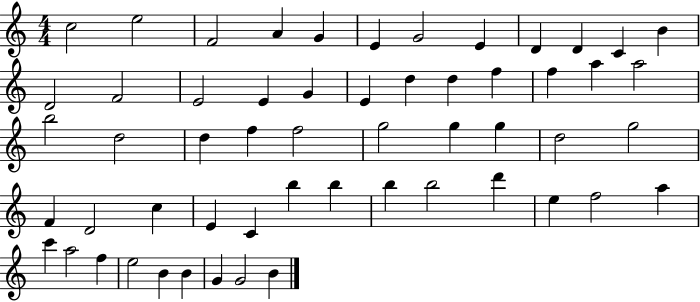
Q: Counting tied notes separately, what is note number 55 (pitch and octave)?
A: G4